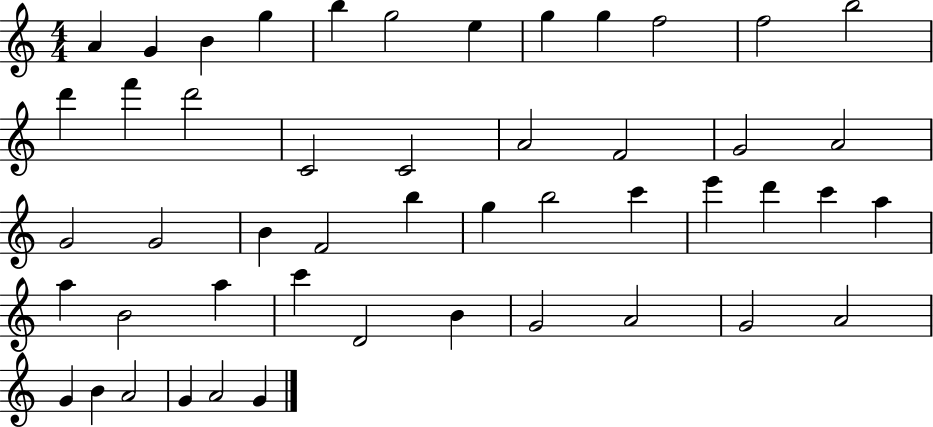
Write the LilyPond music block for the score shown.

{
  \clef treble
  \numericTimeSignature
  \time 4/4
  \key c \major
  a'4 g'4 b'4 g''4 | b''4 g''2 e''4 | g''4 g''4 f''2 | f''2 b''2 | \break d'''4 f'''4 d'''2 | c'2 c'2 | a'2 f'2 | g'2 a'2 | \break g'2 g'2 | b'4 f'2 b''4 | g''4 b''2 c'''4 | e'''4 d'''4 c'''4 a''4 | \break a''4 b'2 a''4 | c'''4 d'2 b'4 | g'2 a'2 | g'2 a'2 | \break g'4 b'4 a'2 | g'4 a'2 g'4 | \bar "|."
}